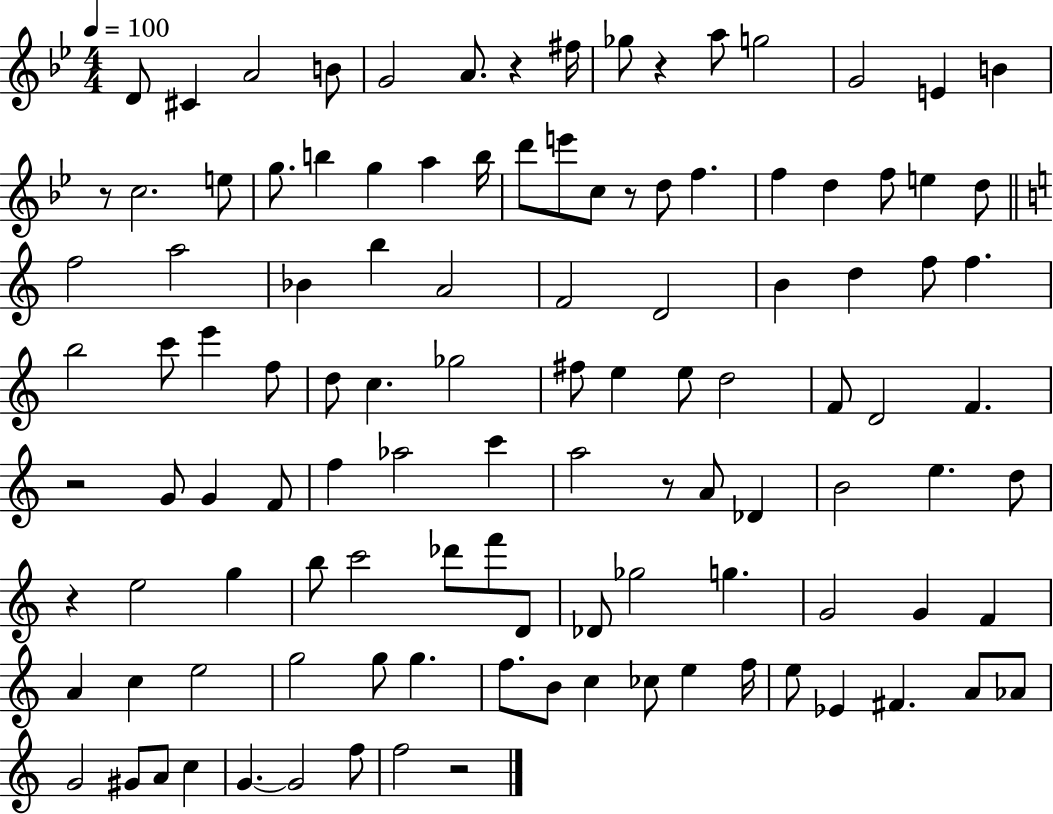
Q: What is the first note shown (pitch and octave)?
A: D4